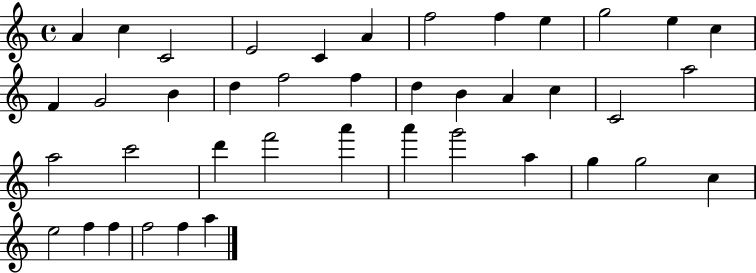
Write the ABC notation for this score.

X:1
T:
M:C
L:1/8
K:C
A2 c2 C4 | E4 C2 A2 | f4 f2 e2 | g4 e2 c2 |
F2 G4 B2 | d2 f4 f2 | d2 B2 A2 c2 | C4 a4 |
a4 c'4 | d'2 f'4 a'2 | a'2 g'4 a2 | g2 g4 c2 |
e4 f2 f2 | f4 f2 a2 |]